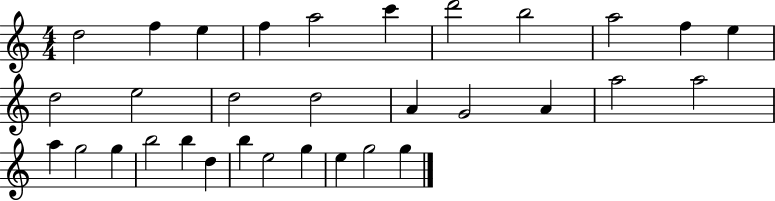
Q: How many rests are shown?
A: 0